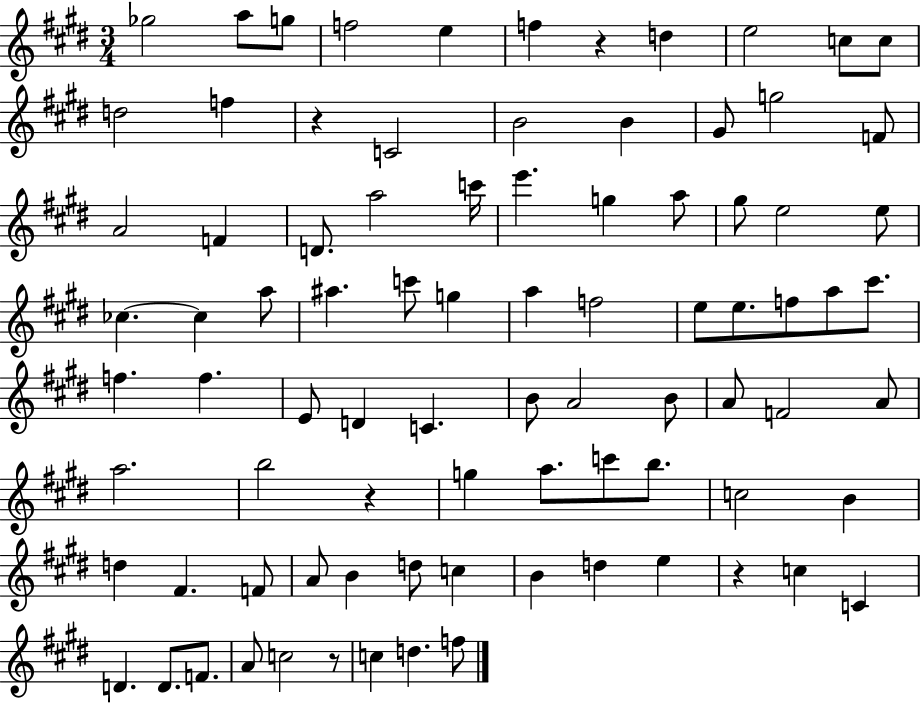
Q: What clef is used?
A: treble